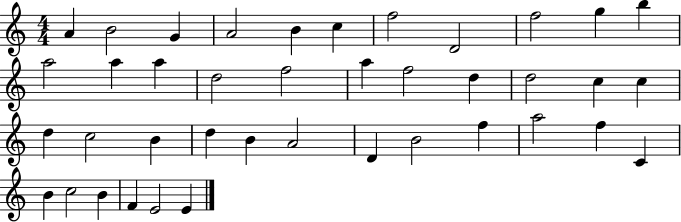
A4/q B4/h G4/q A4/h B4/q C5/q F5/h D4/h F5/h G5/q B5/q A5/h A5/q A5/q D5/h F5/h A5/q F5/h D5/q D5/h C5/q C5/q D5/q C5/h B4/q D5/q B4/q A4/h D4/q B4/h F5/q A5/h F5/q C4/q B4/q C5/h B4/q F4/q E4/h E4/q